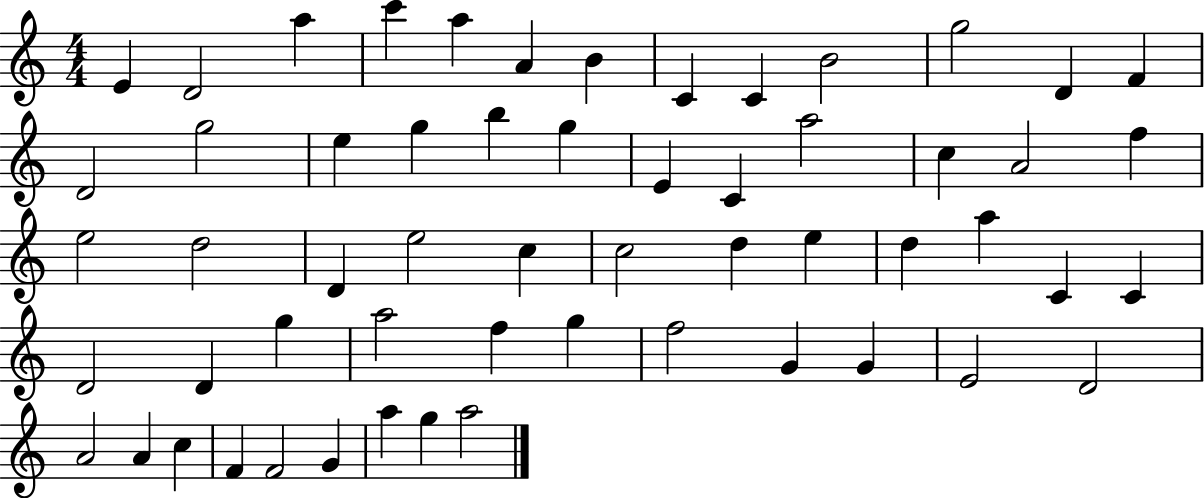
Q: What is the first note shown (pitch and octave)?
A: E4